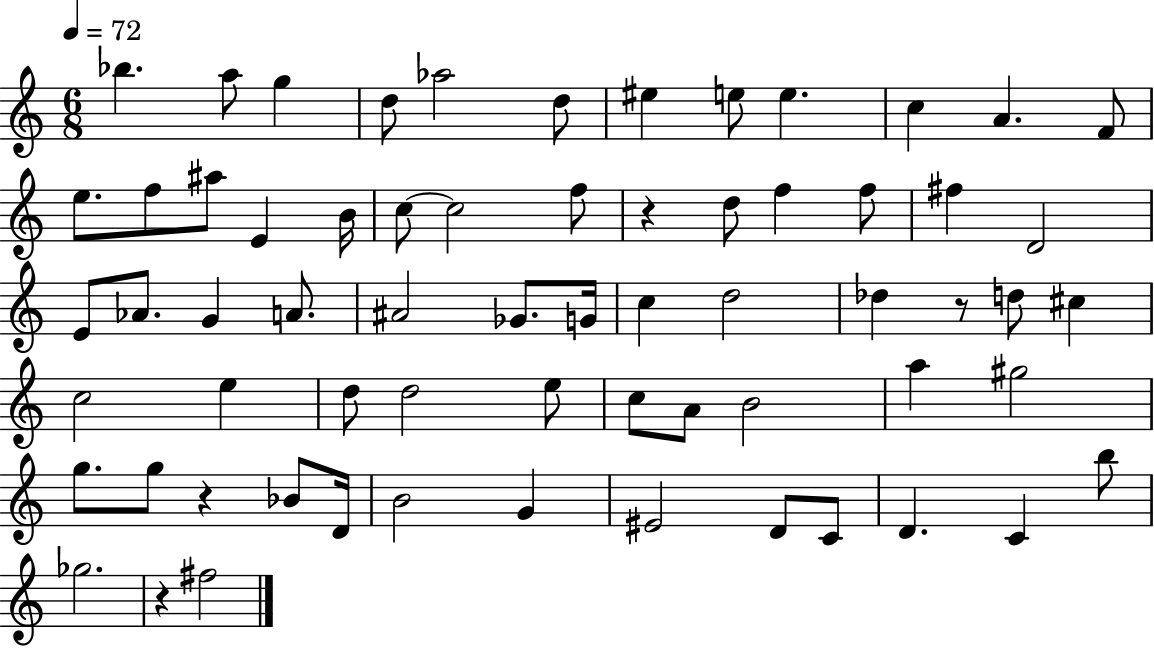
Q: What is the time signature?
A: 6/8